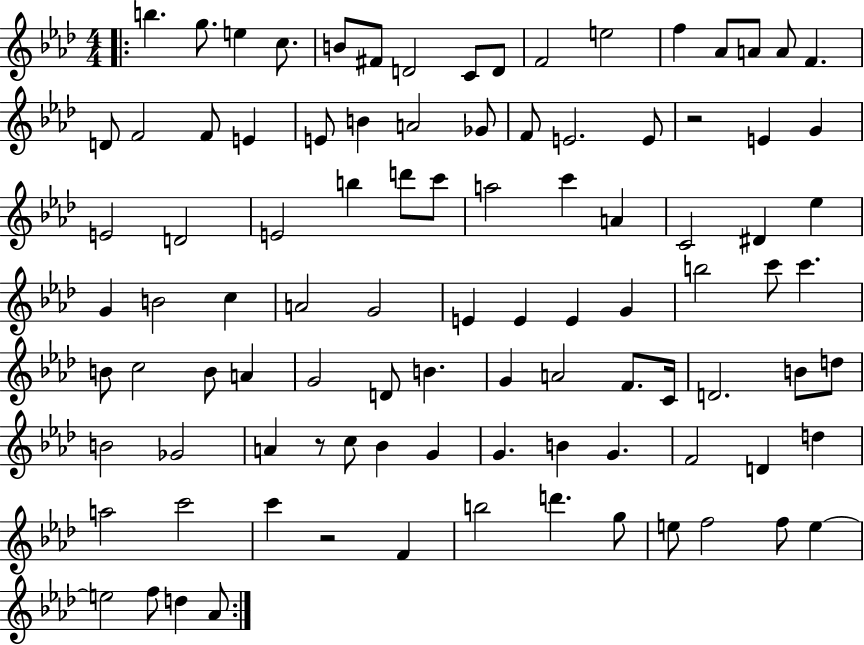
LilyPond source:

{
  \clef treble
  \numericTimeSignature
  \time 4/4
  \key aes \major
  \repeat volta 2 { \bar ".|:" b''4. g''8. e''4 c''8. | b'8 fis'8 d'2 c'8 d'8 | f'2 e''2 | f''4 aes'8 a'8 a'8 f'4. | \break d'8 f'2 f'8 e'4 | e'8 b'4 a'2 ges'8 | f'8 e'2. e'8 | r2 e'4 g'4 | \break e'2 d'2 | e'2 b''4 d'''8 c'''8 | a''2 c'''4 a'4 | c'2 dis'4 ees''4 | \break g'4 b'2 c''4 | a'2 g'2 | e'4 e'4 e'4 g'4 | b''2 c'''8 c'''4. | \break b'8 c''2 b'8 a'4 | g'2 d'8 b'4. | g'4 a'2 f'8. c'16 | d'2. b'8 d''8 | \break b'2 ges'2 | a'4 r8 c''8 bes'4 g'4 | g'4. b'4 g'4. | f'2 d'4 d''4 | \break a''2 c'''2 | c'''4 r2 f'4 | b''2 d'''4. g''8 | e''8 f''2 f''8 e''4~ | \break e''2 f''8 d''4 aes'8 | }
}